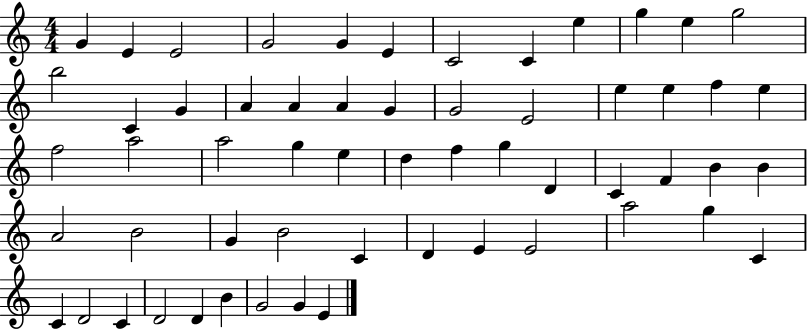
G4/q E4/q E4/h G4/h G4/q E4/q C4/h C4/q E5/q G5/q E5/q G5/h B5/h C4/q G4/q A4/q A4/q A4/q G4/q G4/h E4/h E5/q E5/q F5/q E5/q F5/h A5/h A5/h G5/q E5/q D5/q F5/q G5/q D4/q C4/q F4/q B4/q B4/q A4/h B4/h G4/q B4/h C4/q D4/q E4/q E4/h A5/h G5/q C4/q C4/q D4/h C4/q D4/h D4/q B4/q G4/h G4/q E4/q